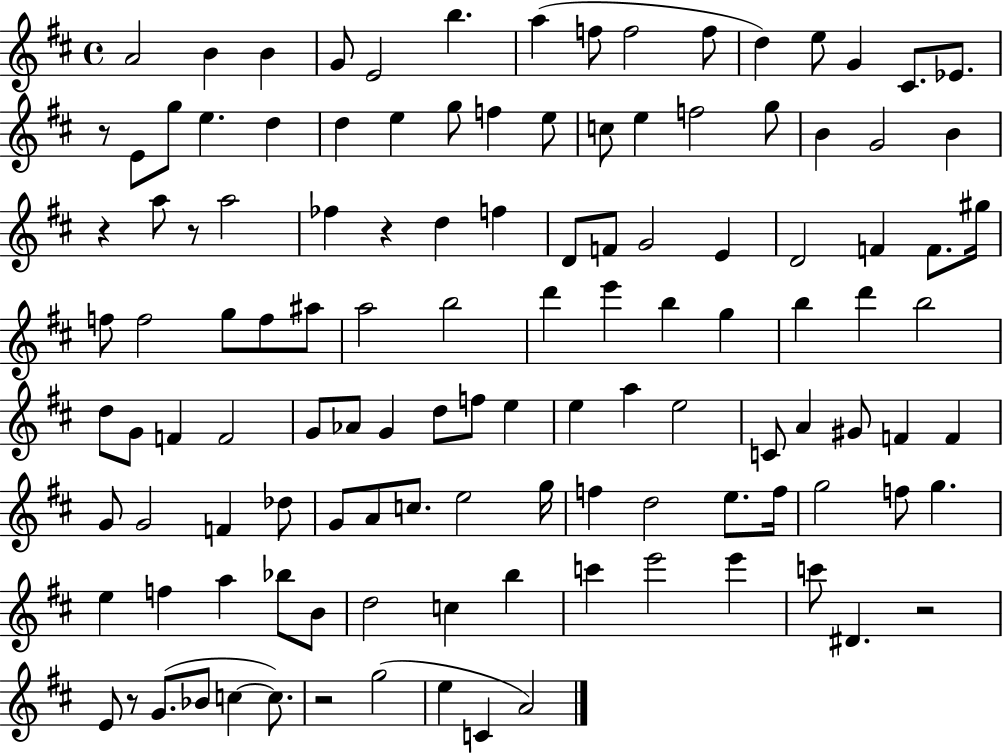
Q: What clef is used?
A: treble